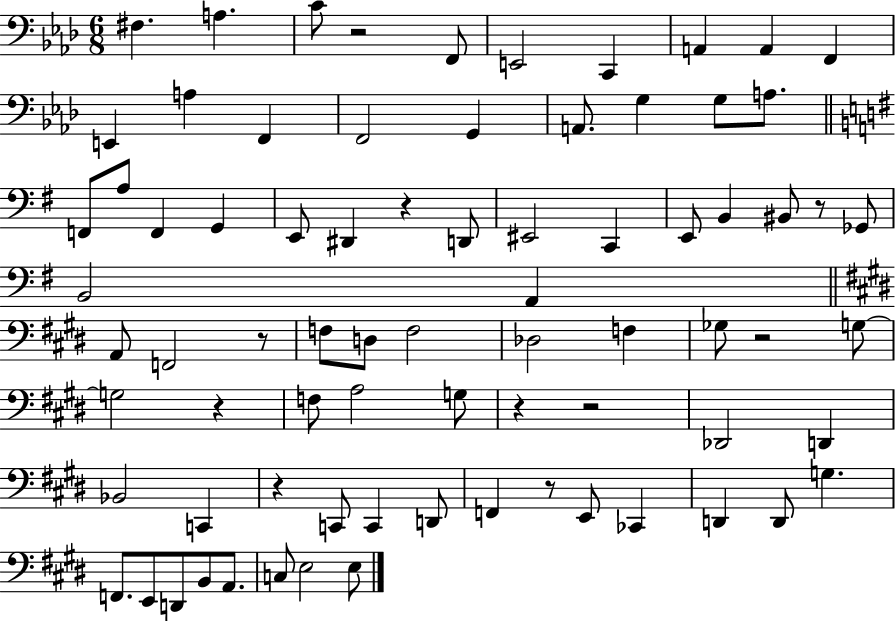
F#3/q. A3/q. C4/e R/h F2/e E2/h C2/q A2/q A2/q F2/q E2/q A3/q F2/q F2/h G2/q A2/e. G3/q G3/e A3/e. F2/e A3/e F2/q G2/q E2/e D#2/q R/q D2/e E#2/h C2/q E2/e B2/q B#2/e R/e Gb2/e B2/h A2/q A2/e F2/h R/e F3/e D3/e F3/h Db3/h F3/q Gb3/e R/h G3/e G3/h R/q F3/e A3/h G3/e R/q R/h Db2/h D2/q Bb2/h C2/q R/q C2/e C2/q D2/e F2/q R/e E2/e Cb2/q D2/q D2/e G3/q. F2/e. E2/e D2/e B2/e A2/e. C3/e E3/h E3/e